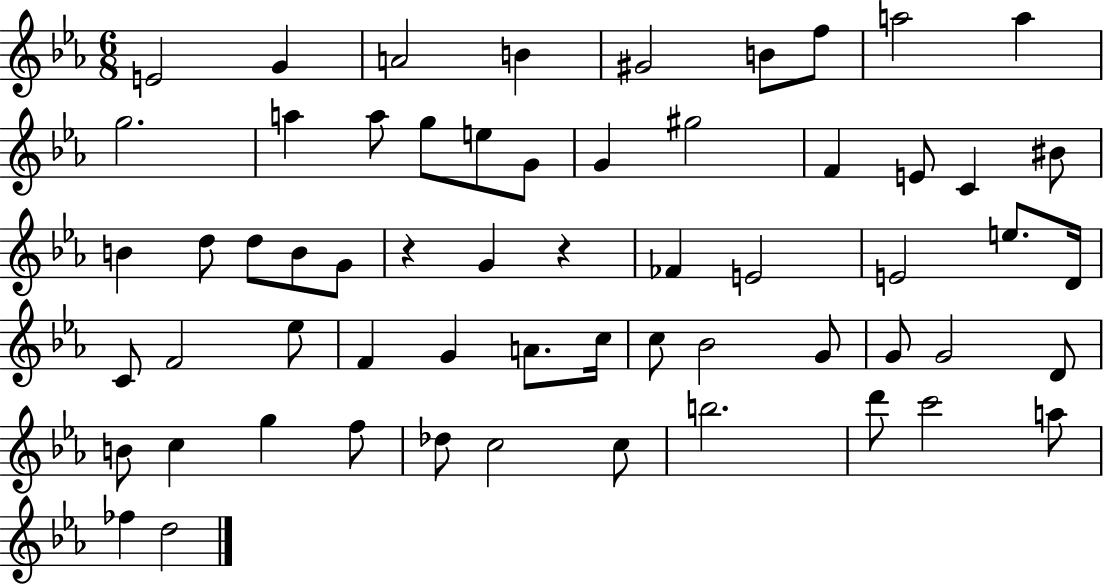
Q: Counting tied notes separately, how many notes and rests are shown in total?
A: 60